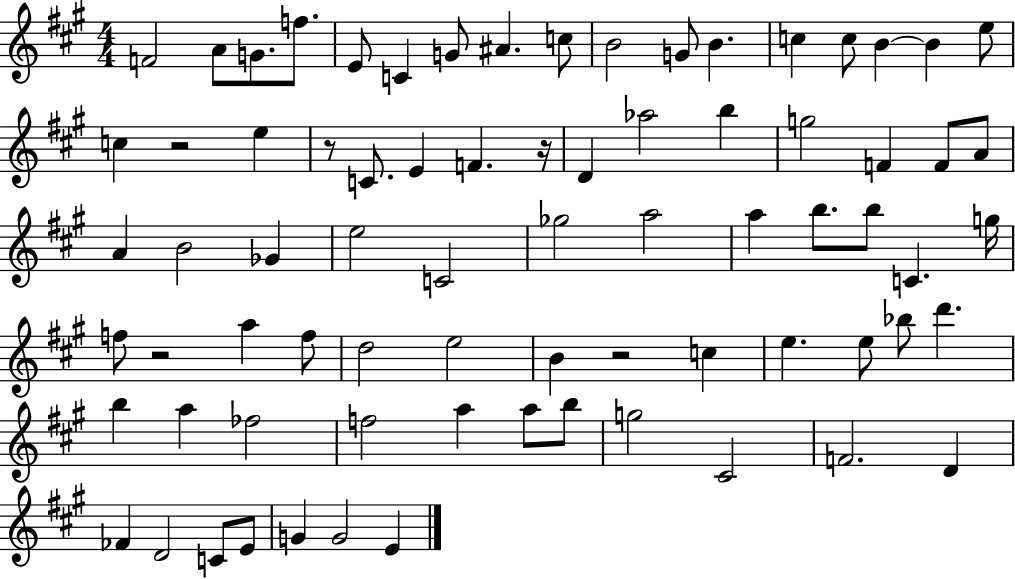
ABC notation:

X:1
T:
M:4/4
L:1/8
K:A
=F4 A =G3/2 =f3/2 | E =C2 =G ^A3 =c | B4 =G B3 | =c2 =c B2- B2 e |
=c2 z4 e2 | z =C3/2 E2 =F3 z/2 | D2 _a4 b2 | =g4 =F2 =F A |
A2 B4 _G2 | e4 =C4 | _g4 a4 | a2 b3/2 b =C3 =g/2 |
=f z4 a2 =f | d4 e4 | B2 z4 =c2 | e3 e _b d'3 |
b2 a2 _f4 | =f4 a2 a b | =g4 C4 | =F6 D2 |
_F2 D4 =C E | =G2 =G4 E2 |]